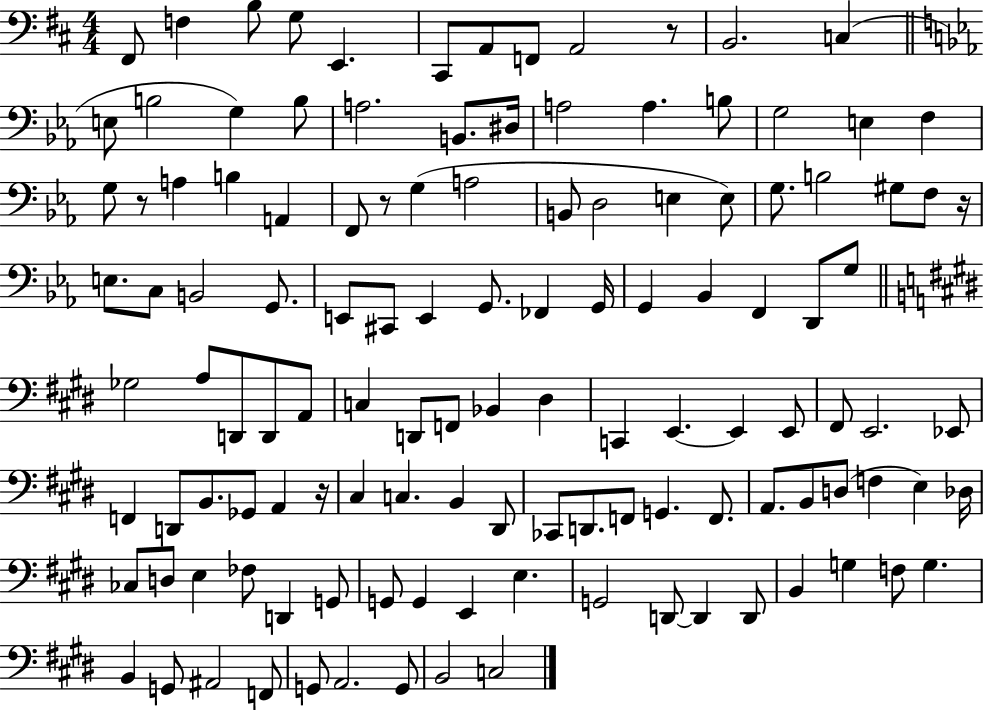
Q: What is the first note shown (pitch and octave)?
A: F#2